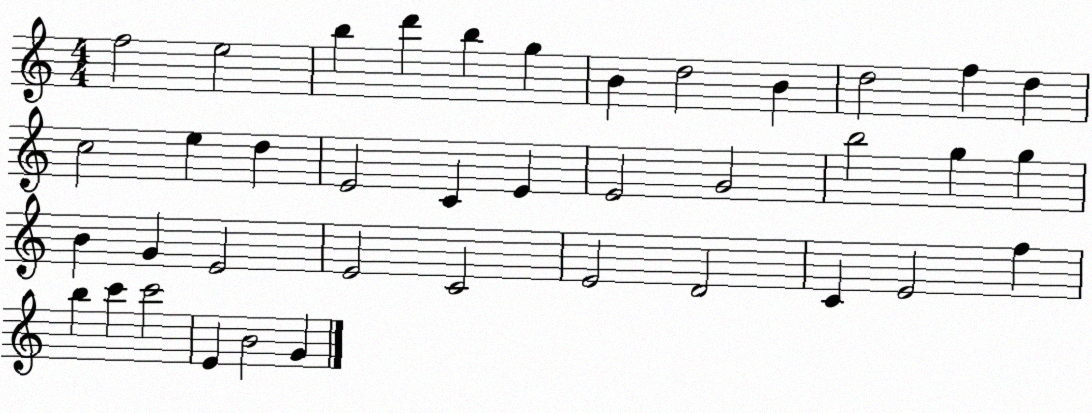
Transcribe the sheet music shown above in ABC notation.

X:1
T:
M:4/4
L:1/8
K:C
f4 e4 | b2 d'2 b2 g2 | B2 d4 B2 | d4 f2 d2 |
c4 e2 d2 | E4 C2 E2 | E4 G4 | b4 g2 g2 |
B2 G2 E4 | E4 C4 | E4 D4 | C2 E4 f2 |
b2 c'2 c'4 | E2 B4 G2 |]